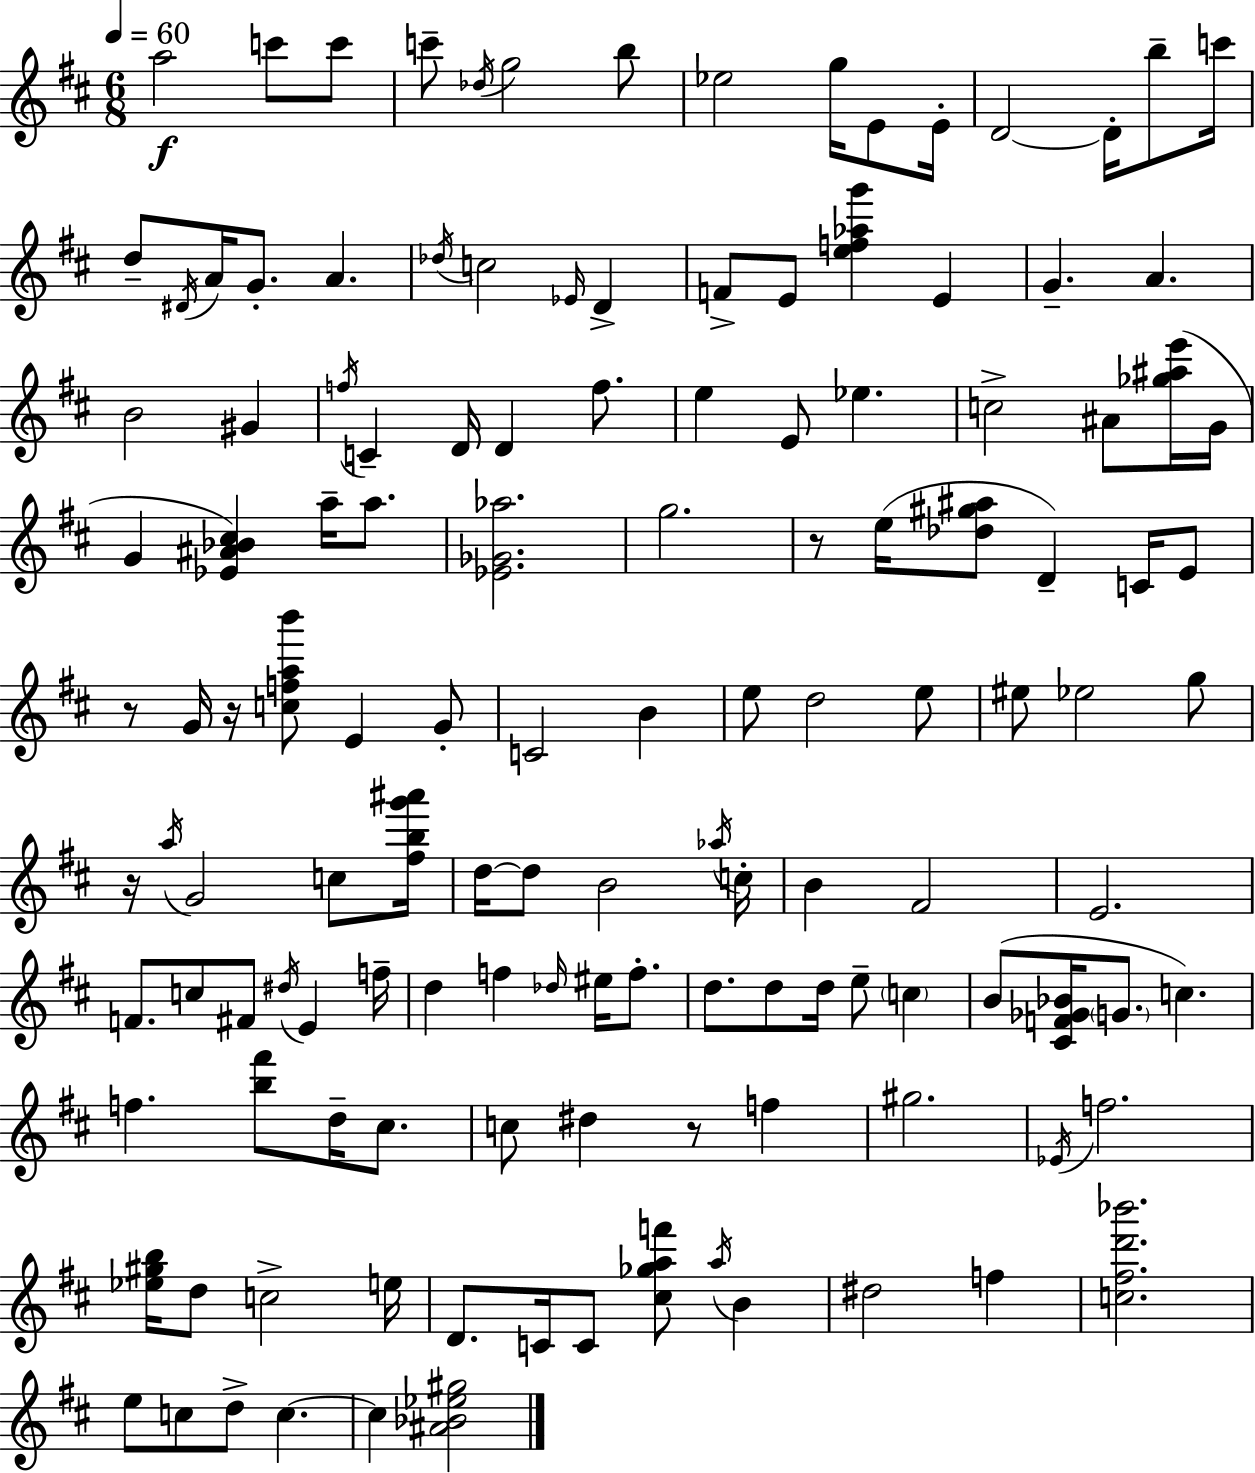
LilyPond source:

{
  \clef treble
  \numericTimeSignature
  \time 6/8
  \key d \major
  \tempo 4 = 60
  a''2\f c'''8 c'''8 | c'''8-- \acciaccatura { des''16 } g''2 b''8 | ees''2 g''16 e'8 e'16-. | d'2~ d'16-. b''8-- c'''16 | \break d''8-- \acciaccatura { dis'16 } a'16 g'8.-. a'4. | \acciaccatura { des''16 } c''2 \grace { ees'16 } d'4-> | f'8-> e'8 <e'' f'' aes'' g'''>4 e'4 | g'4.-- a'4. | \break b'2 gis'4 | \acciaccatura { f''16 } c'4-- d'16 d'4 f''8. | e''4 e'8 ees''4. | c''2-> ais'8 <ges'' ais'' e'''>16( g'16 | \break g'4 <ees' ais' bes' cis''>4) a''16-- a''8. | <ees' ges' aes''>2. | g''2. | r8 e''16( <des'' gis'' ais''>8 d'4--) c'16 e'8 | \break r8 g'16 r16 <c'' f'' a'' b'''>8 e'4 g'8-. | c'2 b'4 | e''8 d''2 e''8 | eis''8 ees''2 g''8 | \break r16 \acciaccatura { a''16 } g'2 c''8 <fis'' b'' g''' ais'''>16 | d''16~ d''8 b'2 \acciaccatura { aes''16 } c''16-. | b'4 fis'2 | e'2. | \break f'8. c''8 fis'8 \acciaccatura { dis''16 } e'4 f''16-- | d''4 f''4 \grace { des''16 } eis''16 f''8.-. | d''8. d''8 d''16 e''8-- \parenthesize c''4 | b'8( <cis' f' ges' bes'>16 \parenthesize g'8. c''4.) | \break f''4. <b'' fis'''>8 d''16-- cis''8. | c''8 dis''4 r8 f''4 | gis''2. | \acciaccatura { ees'16 } f''2. | \break <ees'' gis'' b''>16 d''8 c''2-> e''16 | d'8. c'16 c'8 <cis'' ges'' a'' f'''>8 \acciaccatura { a''16 } b'4 | dis''2 f''4 | <c'' fis'' d''' bes'''>2. | \break e''8 c''8 d''8-> c''4.~ | c''4 <ais' bes' ees'' gis''>2 | \bar "|."
}